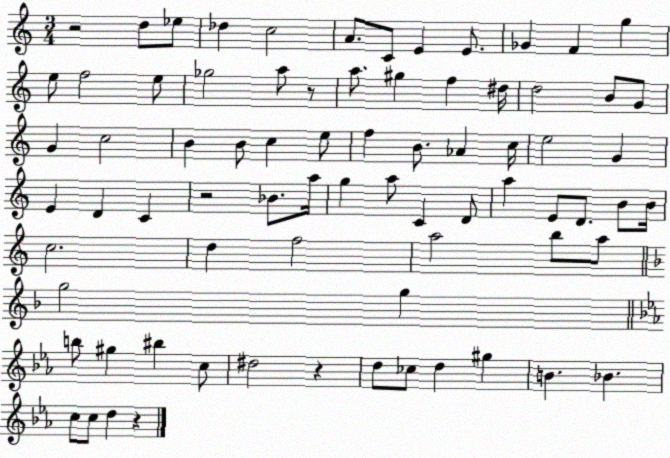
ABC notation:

X:1
T:
M:3/4
L:1/8
K:C
z4 d _e | _d2 c4 | A3/2 C E2 E3/2 | _G2 F2 =g2 |
e f4 e | _g4 a z | a3/2 ^g2 f2 ^d/2 | d4 B G |
G2 c4 | B2 B c2 e | f2 B3/2 _A2 c/2 | e4 G2 |
E2 D2 C2 | z4 _B3/2 a/2 | g2 a C2 D | a2 E D3/2 B B/2 |
c6 | d2 f4 | a4 b a ||
K:F
g4 g2 ||
K:Eb
=b ^g2 ^b2 c | ^d4 z2 | d _c d2 ^g2 | =B3 _B3 |
c c d2 z2 |]